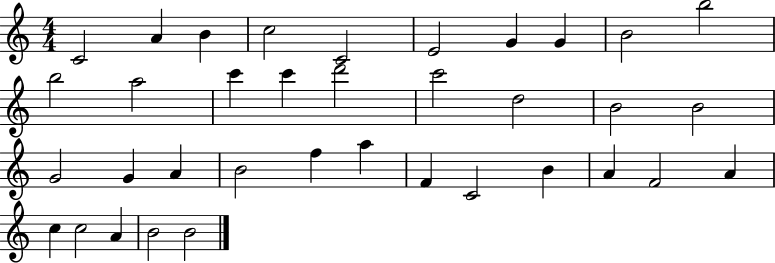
C4/h A4/q B4/q C5/h C4/h E4/h G4/q G4/q B4/h B5/h B5/h A5/h C6/q C6/q D6/h C6/h D5/h B4/h B4/h G4/h G4/q A4/q B4/h F5/q A5/q F4/q C4/h B4/q A4/q F4/h A4/q C5/q C5/h A4/q B4/h B4/h